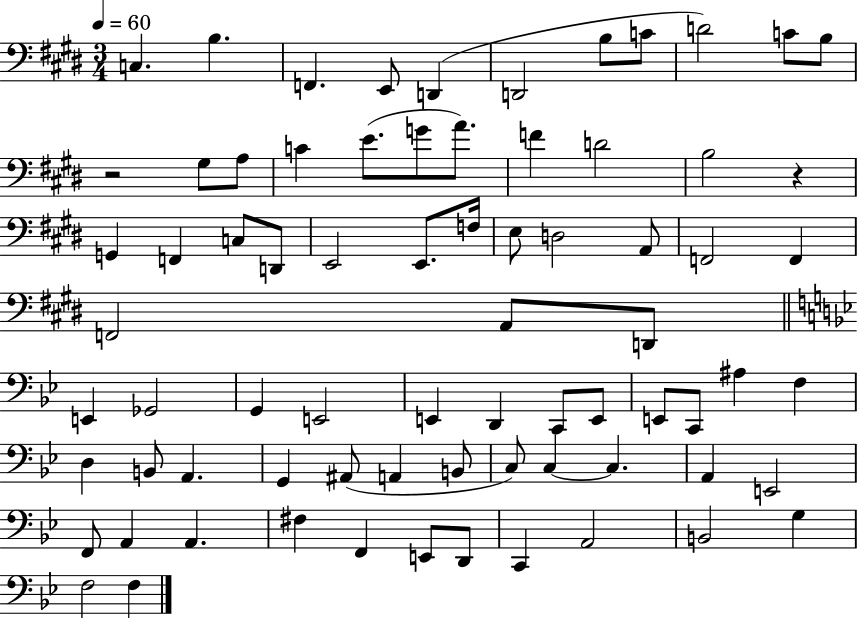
C3/q. B3/q. F2/q. E2/e D2/q D2/h B3/e C4/e D4/h C4/e B3/e R/h G#3/e A3/e C4/q E4/e. G4/e A4/e. F4/q D4/h B3/h R/q G2/q F2/q C3/e D2/e E2/h E2/e. F3/s E3/e D3/h A2/e F2/h F2/q F2/h A2/e D2/e E2/q Gb2/h G2/q E2/h E2/q D2/q C2/e E2/e E2/e C2/e A#3/q F3/q D3/q B2/e A2/q. G2/q A#2/e A2/q B2/e C3/e C3/q C3/q. A2/q E2/h F2/e A2/q A2/q. F#3/q F2/q E2/e D2/e C2/q A2/h B2/h G3/q F3/h F3/q